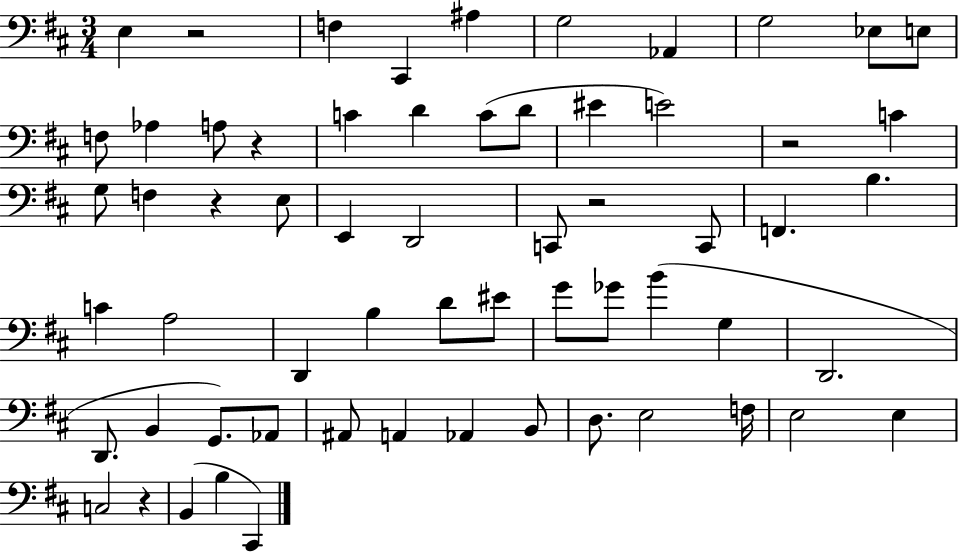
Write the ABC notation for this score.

X:1
T:
M:3/4
L:1/8
K:D clef=bass
E,2 z4 | =F,2 C,,2 ^A,2 | G,4 _A,,2 | G,4 _E, =E, |
=F, _A,2 =A, z2 | =C2 D2 (=C D | ^E2 =E4) | z4 =C2 |
G, =F,2 z2 E, | E,,2 D,,4 | =C,, z4 =C,, | =F,,3 B,3 |
=C2 A,4 | D,,2 B,2 D ^E | G _G (B2 =G,2 | D,,6 |
D,,3/2 B,,2 G,,3/2) _A,, | ^A,, =A,,2 _A,,2 B,, | D,3/2 E,4 =F,/2 | E,4 E,2 |
=C,4 z2 | (B,,2 B,2 C,,2) |]